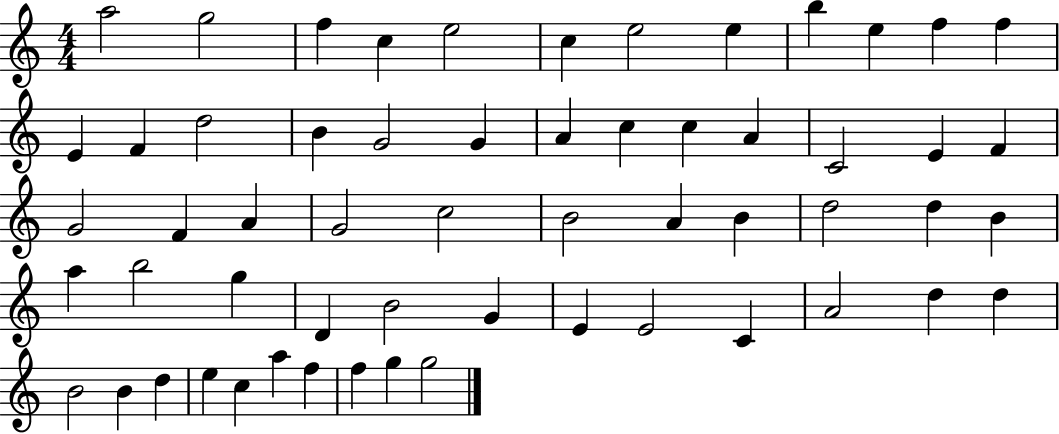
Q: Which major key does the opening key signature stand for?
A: C major